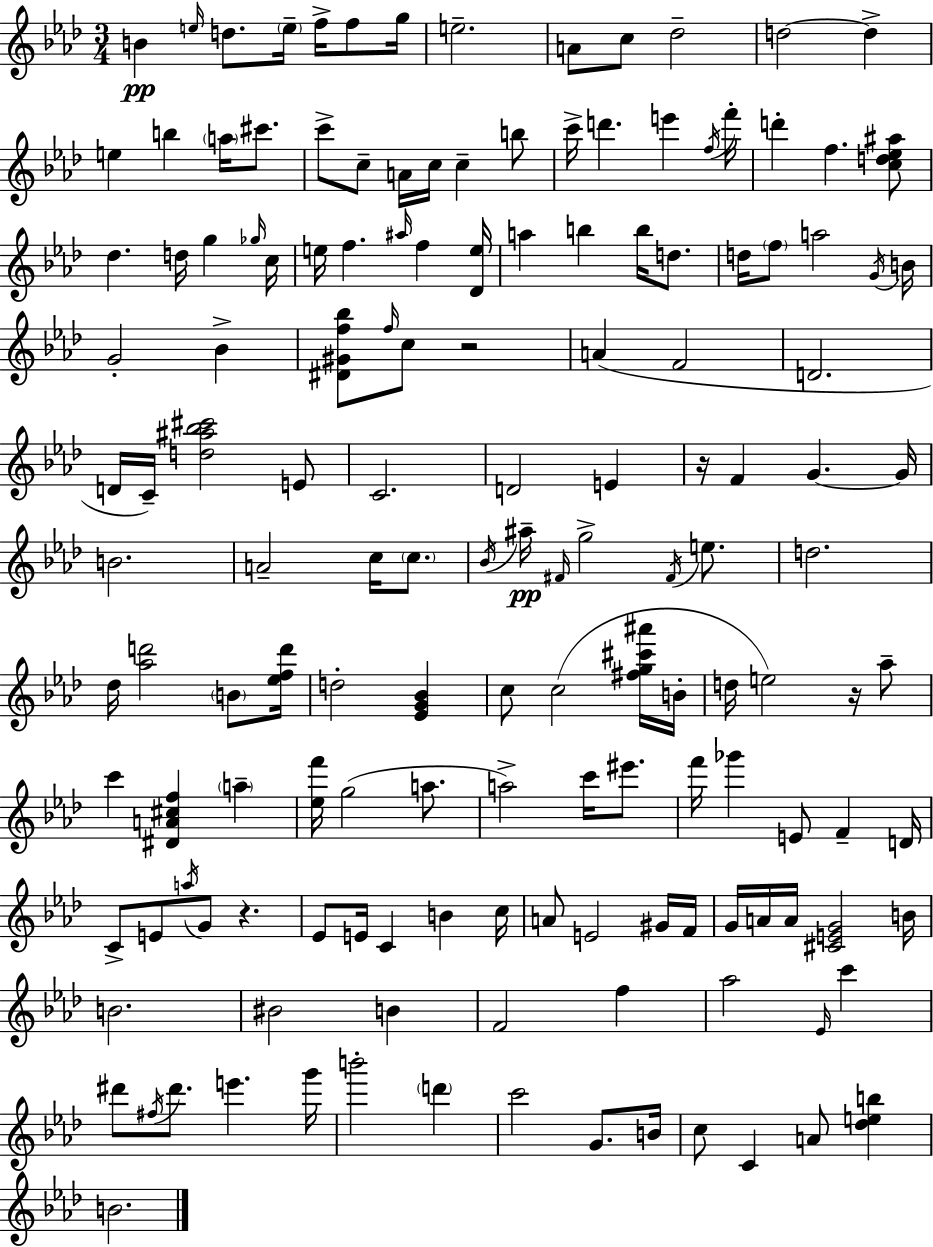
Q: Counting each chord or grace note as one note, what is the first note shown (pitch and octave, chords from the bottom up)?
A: B4